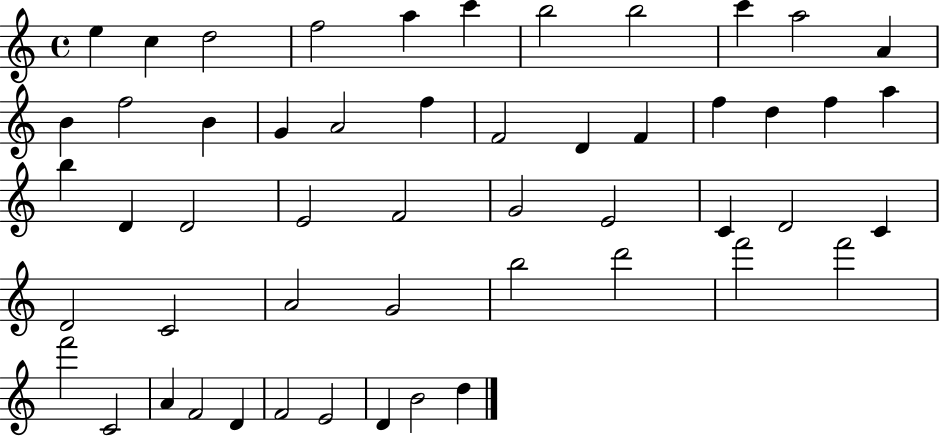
E5/q C5/q D5/h F5/h A5/q C6/q B5/h B5/h C6/q A5/h A4/q B4/q F5/h B4/q G4/q A4/h F5/q F4/h D4/q F4/q F5/q D5/q F5/q A5/q B5/q D4/q D4/h E4/h F4/h G4/h E4/h C4/q D4/h C4/q D4/h C4/h A4/h G4/h B5/h D6/h F6/h F6/h F6/h C4/h A4/q F4/h D4/q F4/h E4/h D4/q B4/h D5/q